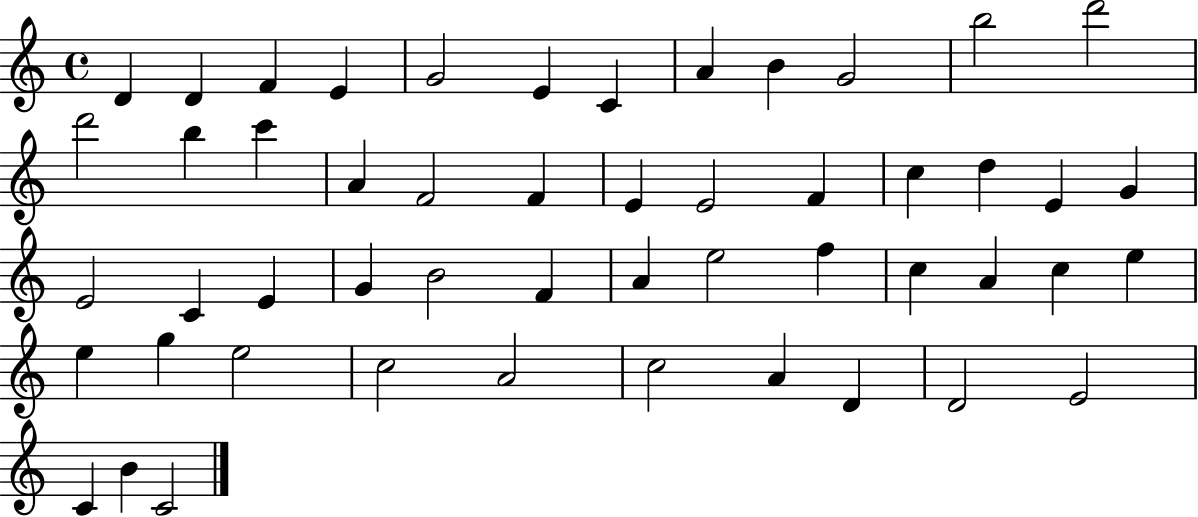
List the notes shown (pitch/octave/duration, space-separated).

D4/q D4/q F4/q E4/q G4/h E4/q C4/q A4/q B4/q G4/h B5/h D6/h D6/h B5/q C6/q A4/q F4/h F4/q E4/q E4/h F4/q C5/q D5/q E4/q G4/q E4/h C4/q E4/q G4/q B4/h F4/q A4/q E5/h F5/q C5/q A4/q C5/q E5/q E5/q G5/q E5/h C5/h A4/h C5/h A4/q D4/q D4/h E4/h C4/q B4/q C4/h